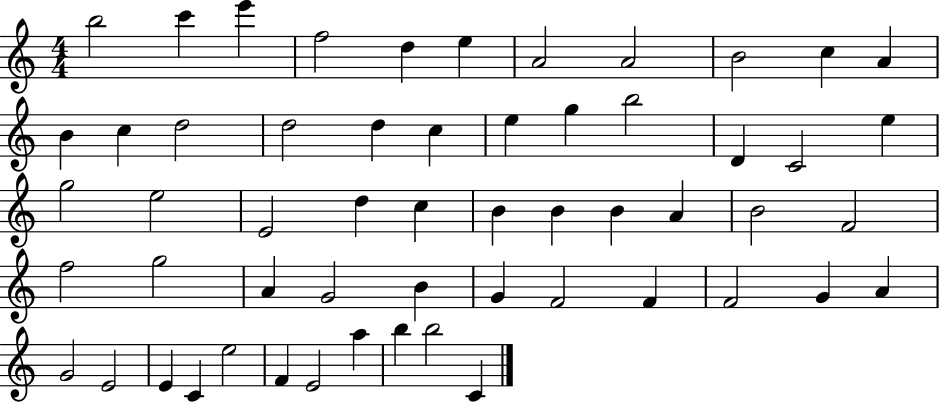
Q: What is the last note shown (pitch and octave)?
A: C4